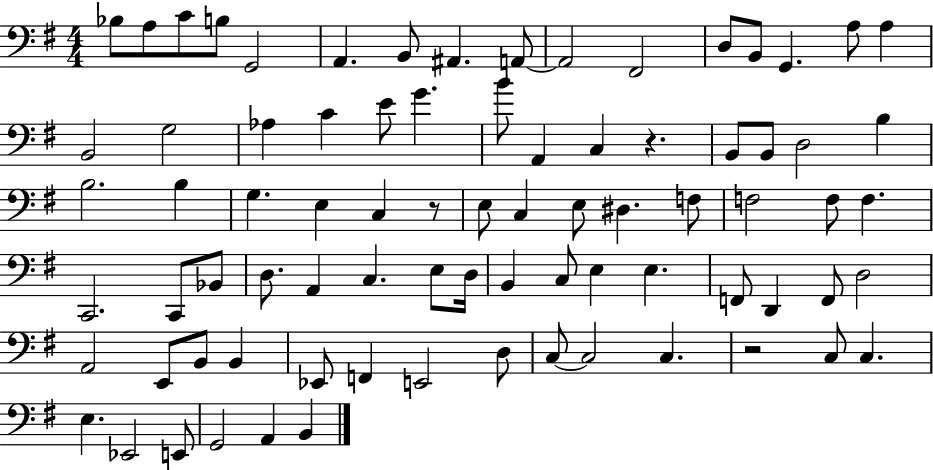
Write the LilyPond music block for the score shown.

{
  \clef bass
  \numericTimeSignature
  \time 4/4
  \key g \major
  bes8 a8 c'8 b8 g,2 | a,4. b,8 ais,4. a,8~ | a,2 fis,2 | d8 b,8 g,4. a8 a4 | \break b,2 g2 | aes4 c'4 e'8 g'4. | b'8 a,4 c4 r4. | b,8 b,8 d2 b4 | \break b2. b4 | g4. e4 c4 r8 | e8 c4 e8 dis4. f8 | f2 f8 f4. | \break c,2. c,8 bes,8 | d8. a,4 c4. e8 d16 | b,4 c8 e4 e4. | f,8 d,4 f,8 d2 | \break a,2 e,8 b,8 b,4 | ees,8 f,4 e,2 d8 | c8~ c2 c4. | r2 c8 c4. | \break e4. ees,2 e,8 | g,2 a,4 b,4 | \bar "|."
}